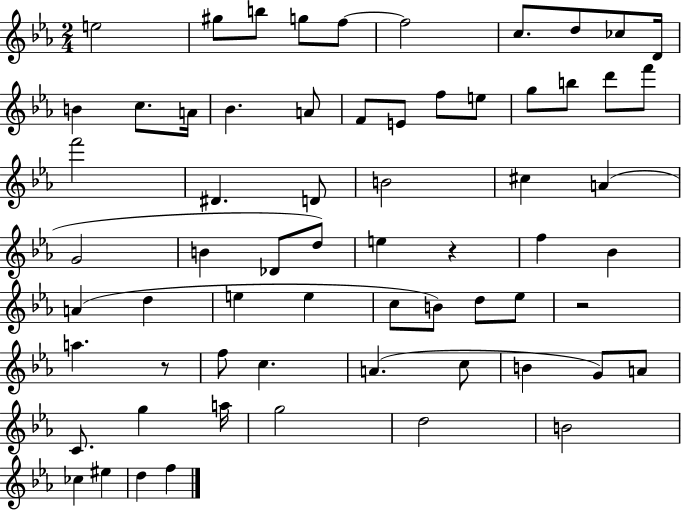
E5/h G#5/e B5/e G5/e F5/e F5/h C5/e. D5/e Cb5/e D4/s B4/q C5/e. A4/s Bb4/q. A4/e F4/e E4/e F5/e E5/e G5/e B5/e D6/e F6/e F6/h D#4/q. D4/e B4/h C#5/q A4/q G4/h B4/q Db4/e D5/e E5/q R/q F5/q Bb4/q A4/q D5/q E5/q E5/q C5/e B4/e D5/e Eb5/e R/h A5/q. R/e F5/e C5/q. A4/q. C5/e B4/q G4/e A4/e C4/e. G5/q A5/s G5/h D5/h B4/h Cb5/q E#5/q D5/q F5/q